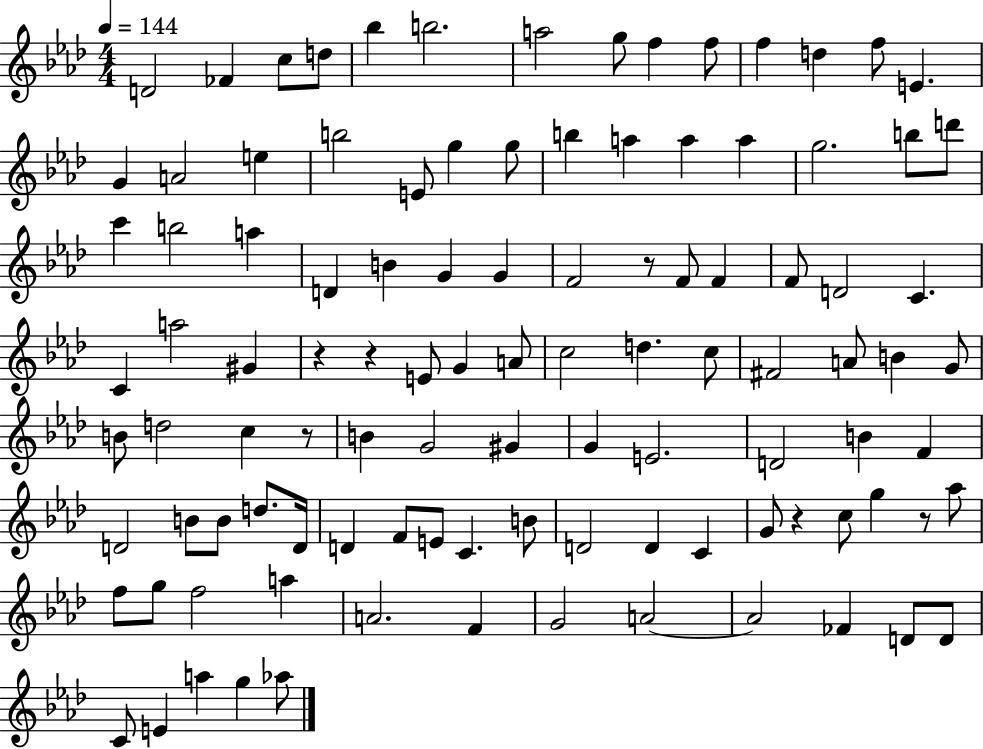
D4/h Fb4/q C5/e D5/e Bb5/q B5/h. A5/h G5/e F5/q F5/e F5/q D5/q F5/e E4/q. G4/q A4/h E5/q B5/h E4/e G5/q G5/e B5/q A5/q A5/q A5/q G5/h. B5/e D6/e C6/q B5/h A5/q D4/q B4/q G4/q G4/q F4/h R/e F4/e F4/q F4/e D4/h C4/q. C4/q A5/h G#4/q R/q R/q E4/e G4/q A4/e C5/h D5/q. C5/e F#4/h A4/e B4/q G4/e B4/e D5/h C5/q R/e B4/q G4/h G#4/q G4/q E4/h. D4/h B4/q F4/q D4/h B4/e B4/e D5/e. D4/s D4/q F4/e E4/e C4/q. B4/e D4/h D4/q C4/q G4/e R/q C5/e G5/q R/e Ab5/e F5/e G5/e F5/h A5/q A4/h. F4/q G4/h A4/h A4/h Fb4/q D4/e D4/e C4/e E4/q A5/q G5/q Ab5/e